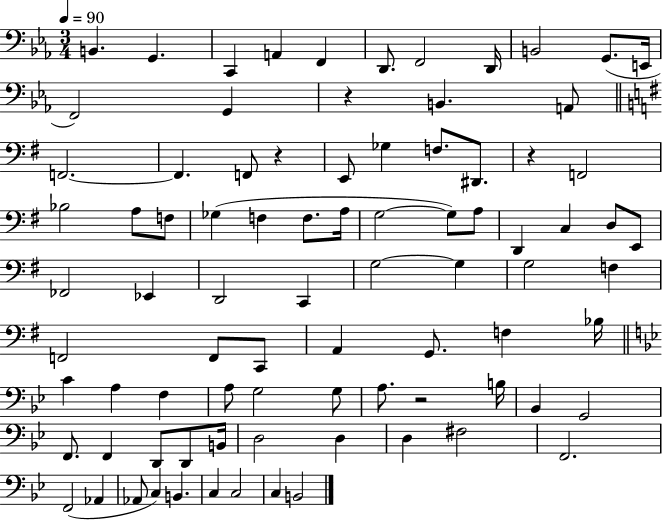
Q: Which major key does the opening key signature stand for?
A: Eb major